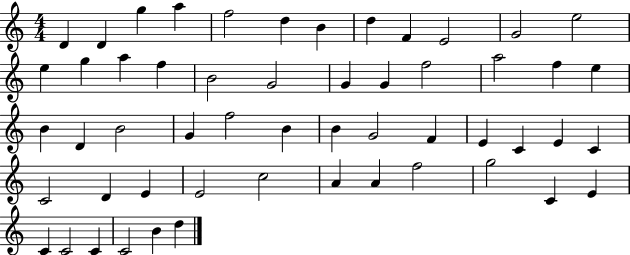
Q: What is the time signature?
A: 4/4